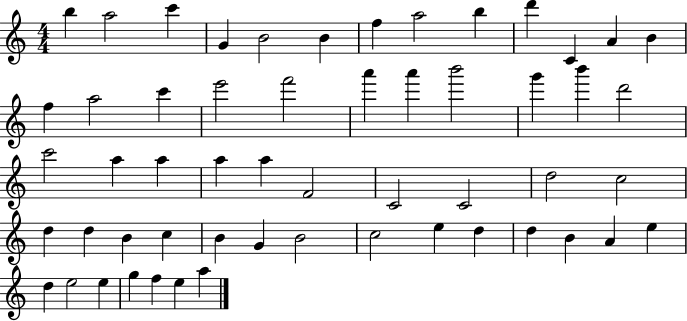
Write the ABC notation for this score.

X:1
T:
M:4/4
L:1/8
K:C
b2 a4 c'2 | G2 B4 B2 | f2 a4 b2 | d'2 C2 A2 B2 |
f2 a4 c'2 | e'4 f'4 | a'2 a'2 b'4 | g'2 b'2 d'4 |
c'4 a2 a2 | a2 a2 F4 | C4 C4 | d4 c4 |
d2 d2 B2 c2 | B2 G2 B4 | c4 e2 d2 | d2 B2 A2 e2 |
d2 e4 e2 | g2 f2 e2 a2 |]